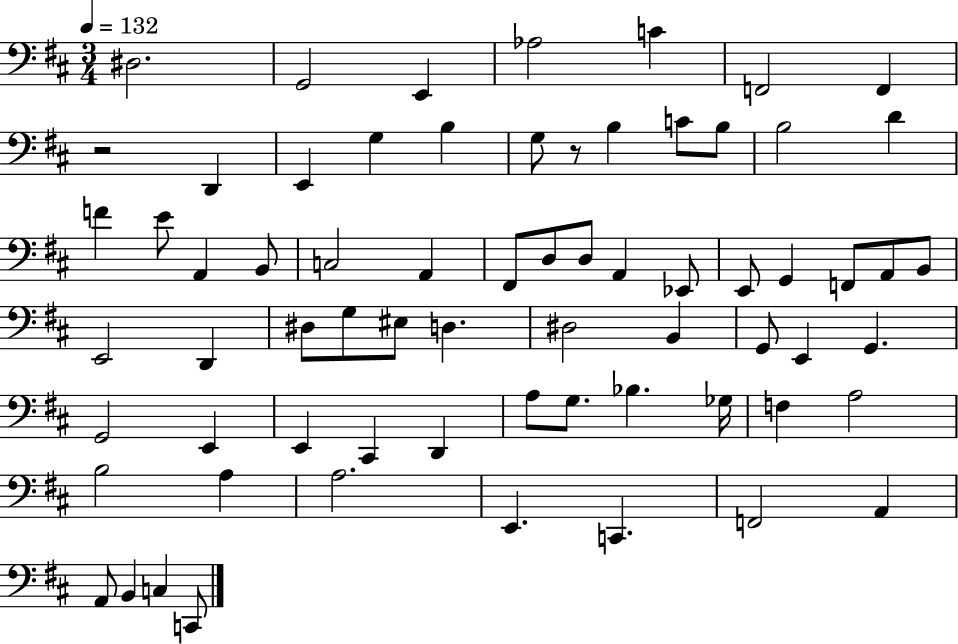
D#3/h. G2/h E2/q Ab3/h C4/q F2/h F2/q R/h D2/q E2/q G3/q B3/q G3/e R/e B3/q C4/e B3/e B3/h D4/q F4/q E4/e A2/q B2/e C3/h A2/q F#2/e D3/e D3/e A2/q Eb2/e E2/e G2/q F2/e A2/e B2/e E2/h D2/q D#3/e G3/e E#3/e D3/q. D#3/h B2/q G2/e E2/q G2/q. G2/h E2/q E2/q C#2/q D2/q A3/e G3/e. Bb3/q. Gb3/s F3/q A3/h B3/h A3/q A3/h. E2/q. C2/q. F2/h A2/q A2/e B2/q C3/q C2/e